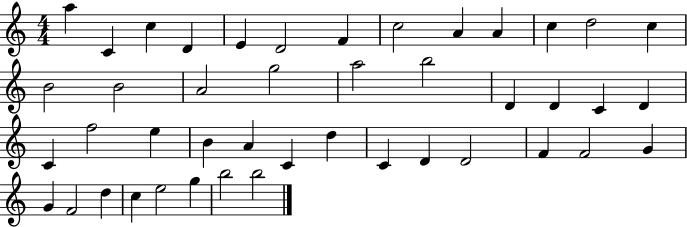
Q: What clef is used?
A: treble